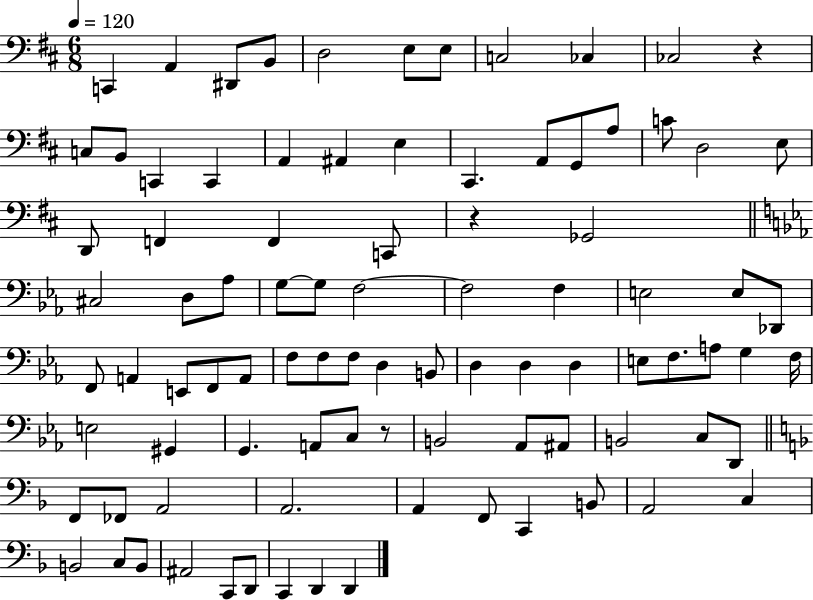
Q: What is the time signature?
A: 6/8